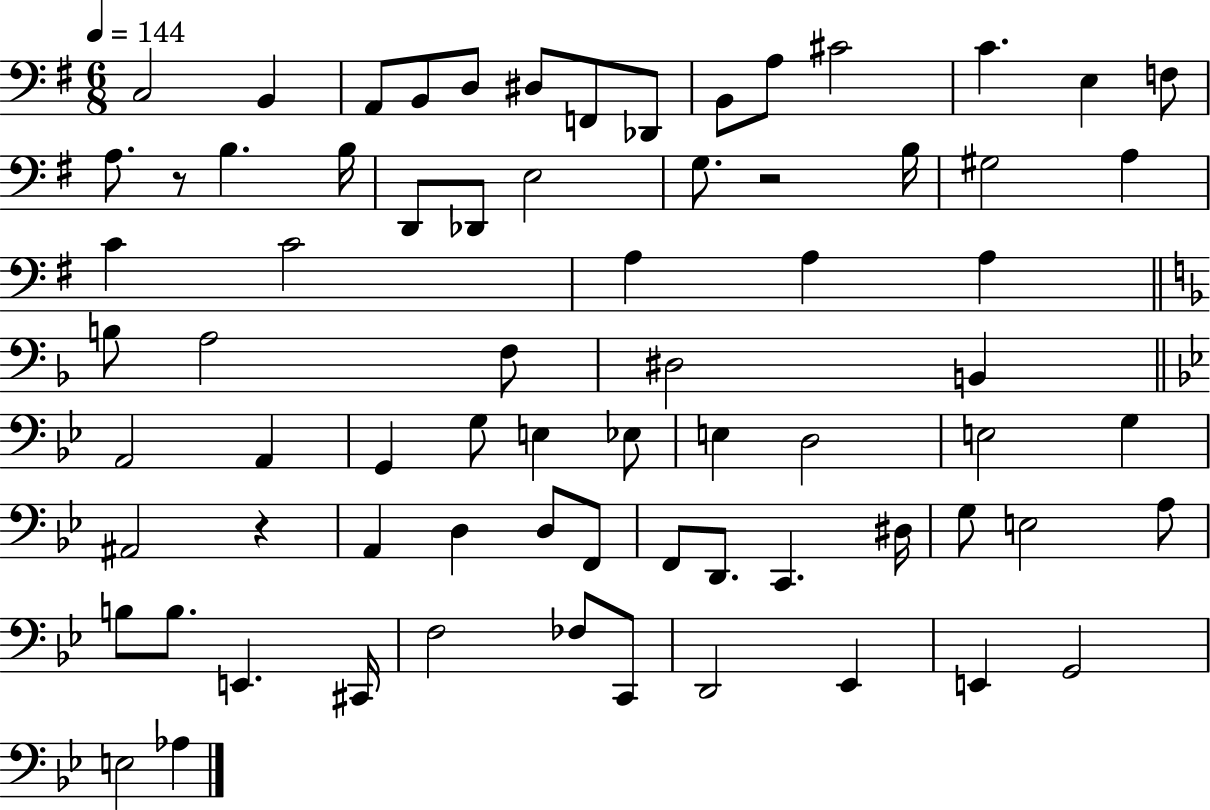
C3/h B2/q A2/e B2/e D3/e D#3/e F2/e Db2/e B2/e A3/e C#4/h C4/q. E3/q F3/e A3/e. R/e B3/q. B3/s D2/e Db2/e E3/h G3/e. R/h B3/s G#3/h A3/q C4/q C4/h A3/q A3/q A3/q B3/e A3/h F3/e D#3/h B2/q A2/h A2/q G2/q G3/e E3/q Eb3/e E3/q D3/h E3/h G3/q A#2/h R/q A2/q D3/q D3/e F2/e F2/e D2/e. C2/q. D#3/s G3/e E3/h A3/e B3/e B3/e. E2/q. C#2/s F3/h Fb3/e C2/e D2/h Eb2/q E2/q G2/h E3/h Ab3/q